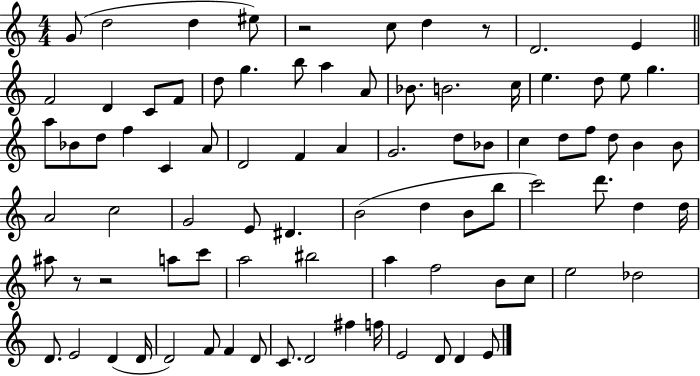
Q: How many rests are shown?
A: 4